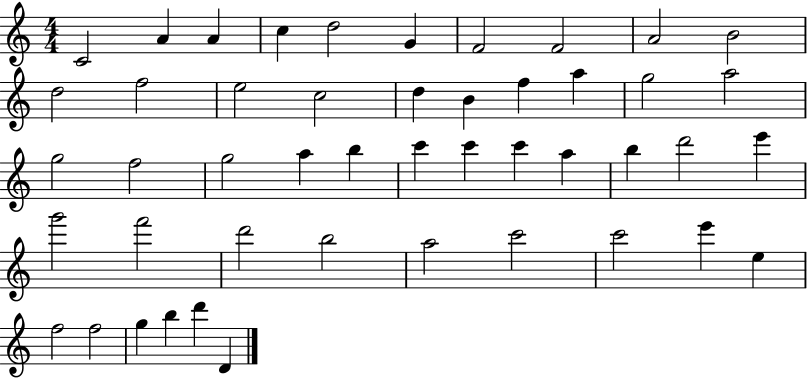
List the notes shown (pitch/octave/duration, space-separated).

C4/h A4/q A4/q C5/q D5/h G4/q F4/h F4/h A4/h B4/h D5/h F5/h E5/h C5/h D5/q B4/q F5/q A5/q G5/h A5/h G5/h F5/h G5/h A5/q B5/q C6/q C6/q C6/q A5/q B5/q D6/h E6/q G6/h F6/h D6/h B5/h A5/h C6/h C6/h E6/q E5/q F5/h F5/h G5/q B5/q D6/q D4/q